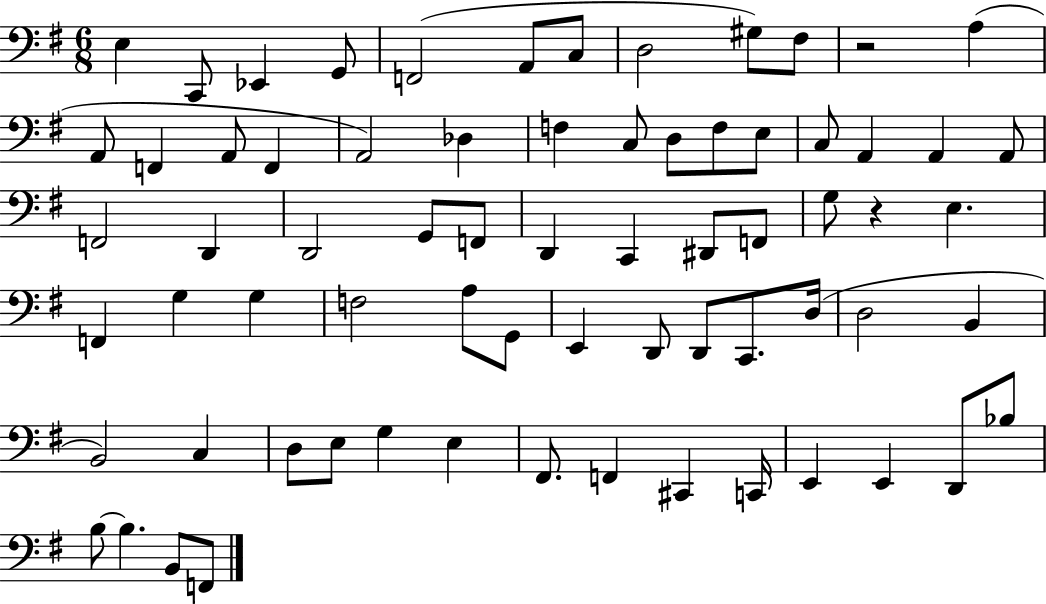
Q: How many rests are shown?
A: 2